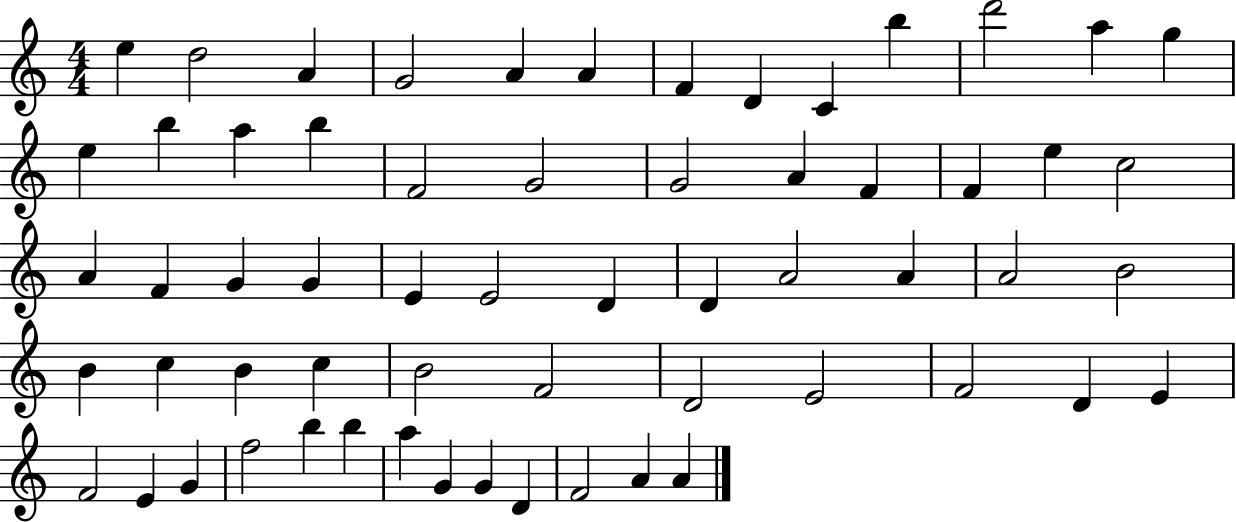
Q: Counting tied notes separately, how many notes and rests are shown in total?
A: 61